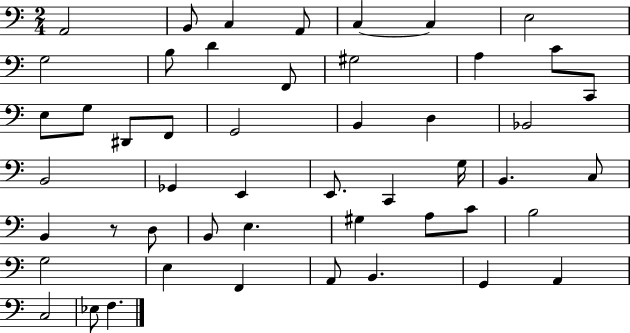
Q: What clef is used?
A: bass